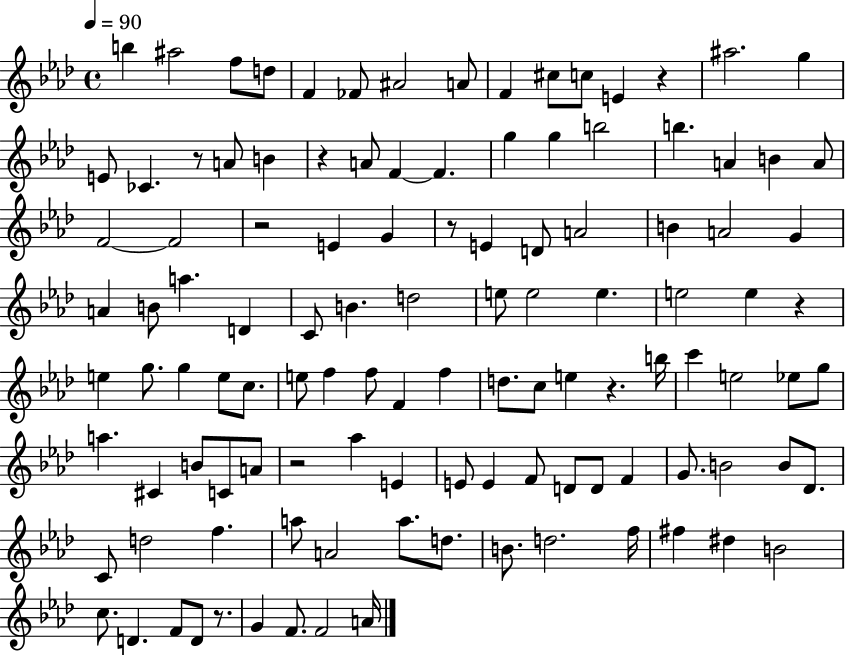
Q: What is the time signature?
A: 4/4